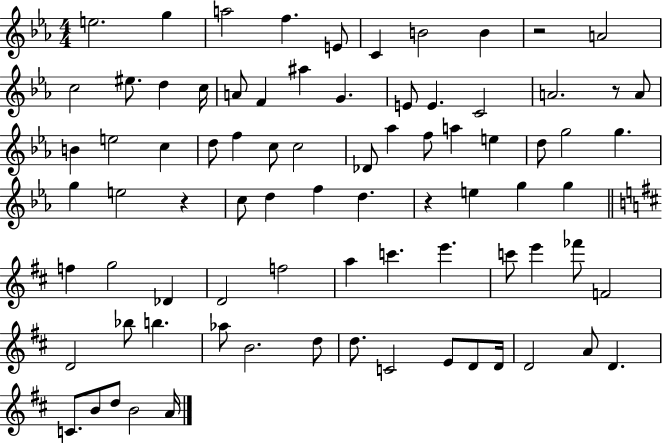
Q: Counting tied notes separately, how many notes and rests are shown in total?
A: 81